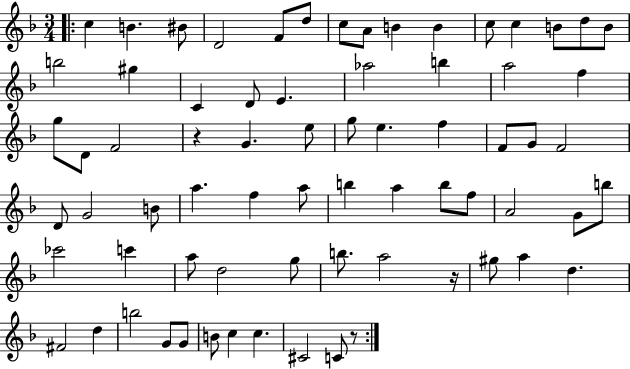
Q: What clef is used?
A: treble